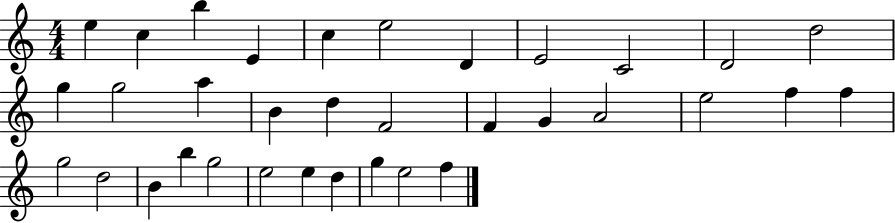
E5/q C5/q B5/q E4/q C5/q E5/h D4/q E4/h C4/h D4/h D5/h G5/q G5/h A5/q B4/q D5/q F4/h F4/q G4/q A4/h E5/h F5/q F5/q G5/h D5/h B4/q B5/q G5/h E5/h E5/q D5/q G5/q E5/h F5/q